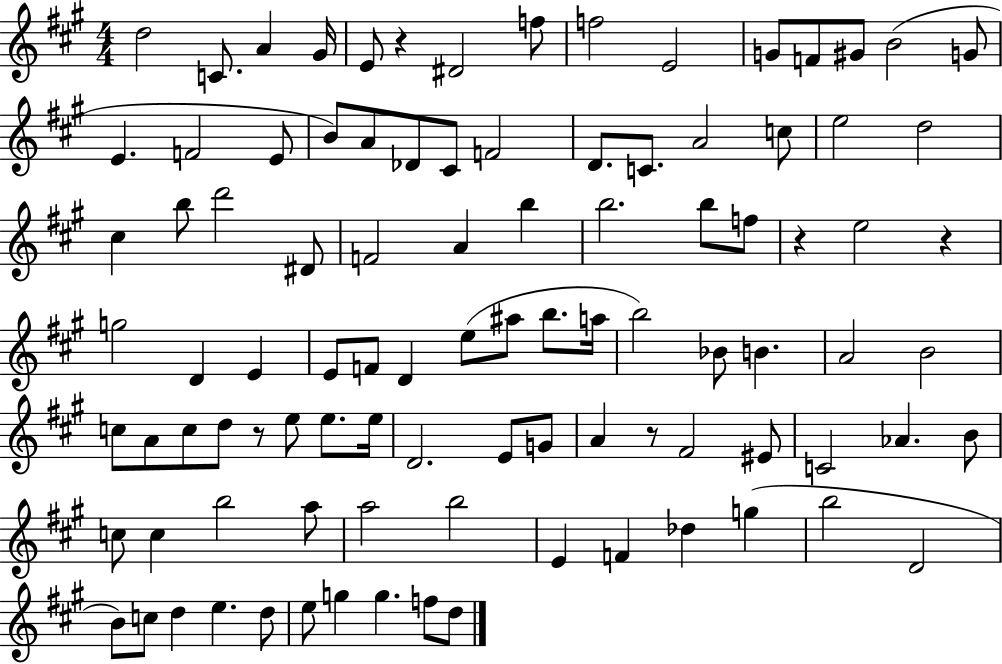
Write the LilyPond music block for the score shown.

{
  \clef treble
  \numericTimeSignature
  \time 4/4
  \key a \major
  d''2 c'8. a'4 gis'16 | e'8 r4 dis'2 f''8 | f''2 e'2 | g'8 f'8 gis'8 b'2( g'8 | \break e'4. f'2 e'8 | b'8) a'8 des'8 cis'8 f'2 | d'8. c'8. a'2 c''8 | e''2 d''2 | \break cis''4 b''8 d'''2 dis'8 | f'2 a'4 b''4 | b''2. b''8 f''8 | r4 e''2 r4 | \break g''2 d'4 e'4 | e'8 f'8 d'4 e''8( ais''8 b''8. a''16 | b''2) bes'8 b'4. | a'2 b'2 | \break c''8 a'8 c''8 d''8 r8 e''8 e''8. e''16 | d'2. e'8 g'8 | a'4 r8 fis'2 eis'8 | c'2 aes'4. b'8 | \break c''8 c''4 b''2 a''8 | a''2 b''2 | e'4 f'4 des''4 g''4( | b''2 d'2 | \break b'8) c''8 d''4 e''4. d''8 | e''8 g''4 g''4. f''8 d''8 | \bar "|."
}